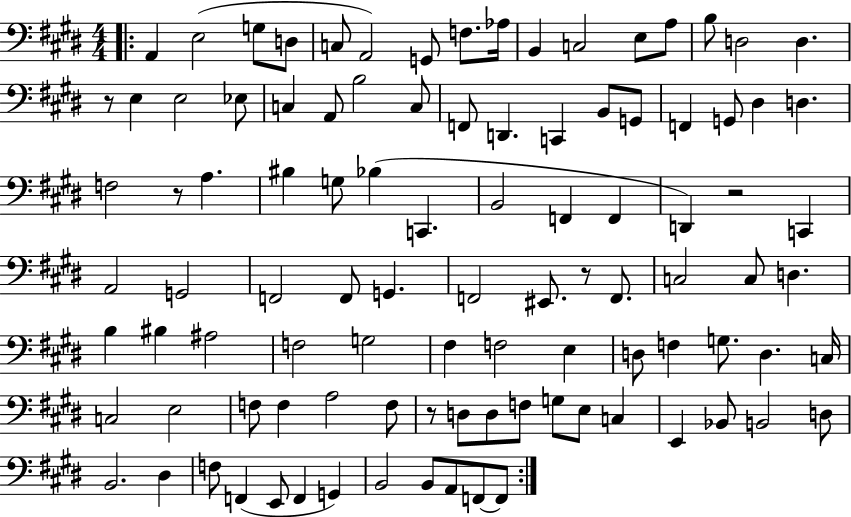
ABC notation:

X:1
T:
M:4/4
L:1/8
K:E clef=bass
|: A,,2 (E,4 =G, =D, | =C, A,,4) =G,, =F,3/2 _A,/2 | B,,2 =C,4 E, A, | B, =D,4 =D,3 |
z E,2 E,4 _E, | =C,2 A,, B,4 =C, | =F,, =D,,3 =C,,2 B,, =G,, | =F,,2 =G,, D,2 =D,3 |
=F,4 z A,3 | ^B,2 =G, (_B,2 =C,,3 | B,,4 =F,,2 =F,,2 | =D,,2) z4 =C,,2 |
A,,4 =G,,4 | =F,,4 =F,, =G,,3 | =F,,4 ^E,,3/2 z =F,,3/2 | =C,4 =C, =D,3 |
B,2 ^B,2 ^A,4 | =F,4 =G,4 | F,2 =F,4 E,2 | =D, =F,2 =G,3/2 =D,3 =C,/2 |
=C,4 E,4 | =F, =F,2 A,4 =F, | z =D, =D, =F, =G, E, =C,2 | E,,2 _B,, =B,,4 =D, |
B,,6 D,2 | =F, (=F,,2 E,, =F,,2 =G,,2) | B,,4 B,, A,, =F,,- =F,, :|